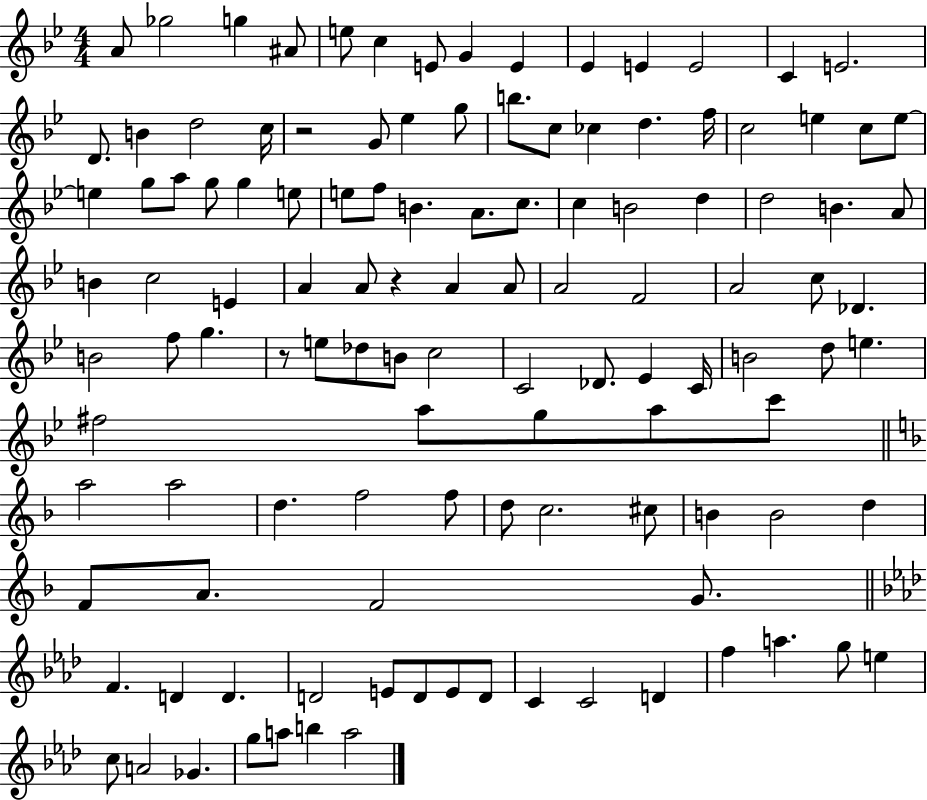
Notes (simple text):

A4/e Gb5/h G5/q A#4/e E5/e C5/q E4/e G4/q E4/q Eb4/q E4/q E4/h C4/q E4/h. D4/e. B4/q D5/h C5/s R/h G4/e Eb5/q G5/e B5/e. C5/e Cb5/q D5/q. F5/s C5/h E5/q C5/e E5/e E5/q G5/e A5/e G5/e G5/q E5/e E5/e F5/e B4/q. A4/e. C5/e. C5/q B4/h D5/q D5/h B4/q. A4/e B4/q C5/h E4/q A4/q A4/e R/q A4/q A4/e A4/h F4/h A4/h C5/e Db4/q. B4/h F5/e G5/q. R/e E5/e Db5/e B4/e C5/h C4/h Db4/e. Eb4/q C4/s B4/h D5/e E5/q. F#5/h A5/e G5/e A5/e C6/e A5/h A5/h D5/q. F5/h F5/e D5/e C5/h. C#5/e B4/q B4/h D5/q F4/e A4/e. F4/h G4/e. F4/q. D4/q D4/q. D4/h E4/e D4/e E4/e D4/e C4/q C4/h D4/q F5/q A5/q. G5/e E5/q C5/e A4/h Gb4/q. G5/e A5/e B5/q A5/h